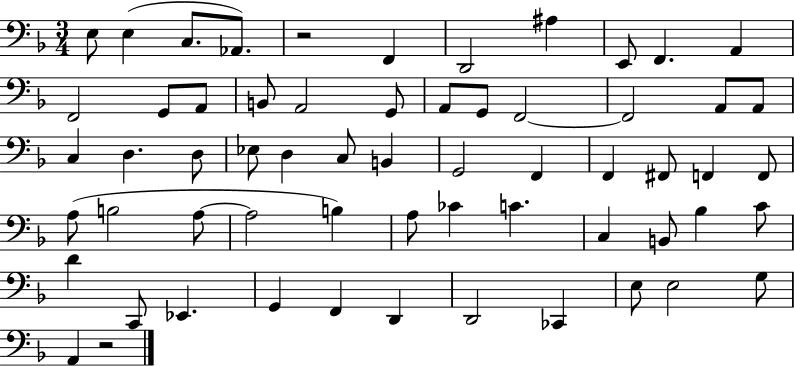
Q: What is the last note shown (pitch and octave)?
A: A2